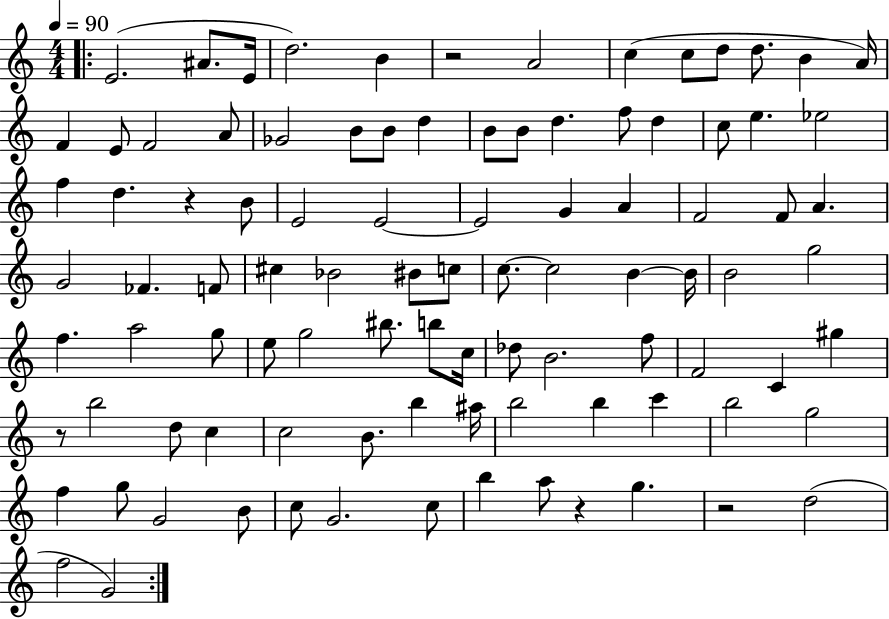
E4/h. A#4/e. E4/s D5/h. B4/q R/h A4/h C5/q C5/e D5/e D5/e. B4/q A4/s F4/q E4/e F4/h A4/e Gb4/h B4/e B4/e D5/q B4/e B4/e D5/q. F5/e D5/q C5/e E5/q. Eb5/h F5/q D5/q. R/q B4/e E4/h E4/h E4/h G4/q A4/q F4/h F4/e A4/q. G4/h Fb4/q. F4/e C#5/q Bb4/h B#4/e C5/e C5/e. C5/h B4/q B4/s B4/h G5/h F5/q. A5/h G5/e E5/e G5/h B#5/e. B5/e C5/s Db5/e B4/h. F5/e F4/h C4/q G#5/q R/e B5/h D5/e C5/q C5/h B4/e. B5/q A#5/s B5/h B5/q C6/q B5/h G5/h F5/q G5/e G4/h B4/e C5/e G4/h. C5/e B5/q A5/e R/q G5/q. R/h D5/h F5/h G4/h